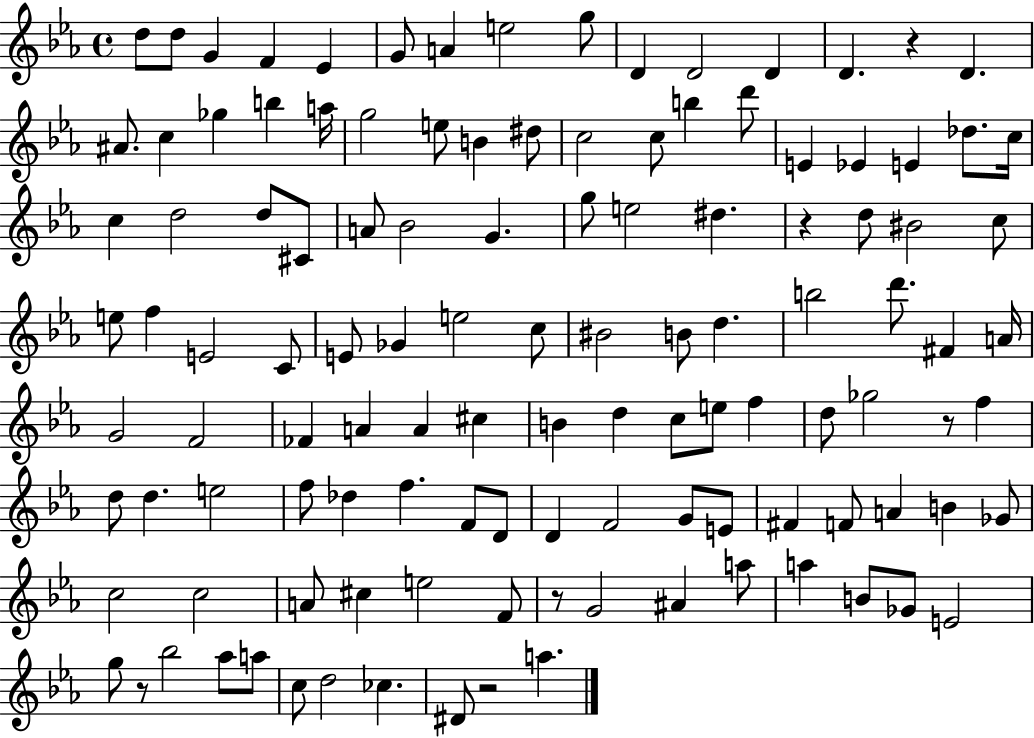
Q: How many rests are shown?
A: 6